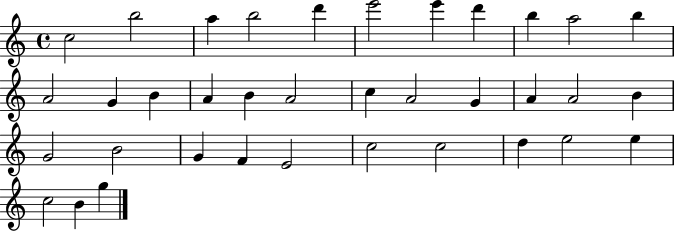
{
  \clef treble
  \time 4/4
  \defaultTimeSignature
  \key c \major
  c''2 b''2 | a''4 b''2 d'''4 | e'''2 e'''4 d'''4 | b''4 a''2 b''4 | \break a'2 g'4 b'4 | a'4 b'4 a'2 | c''4 a'2 g'4 | a'4 a'2 b'4 | \break g'2 b'2 | g'4 f'4 e'2 | c''2 c''2 | d''4 e''2 e''4 | \break c''2 b'4 g''4 | \bar "|."
}